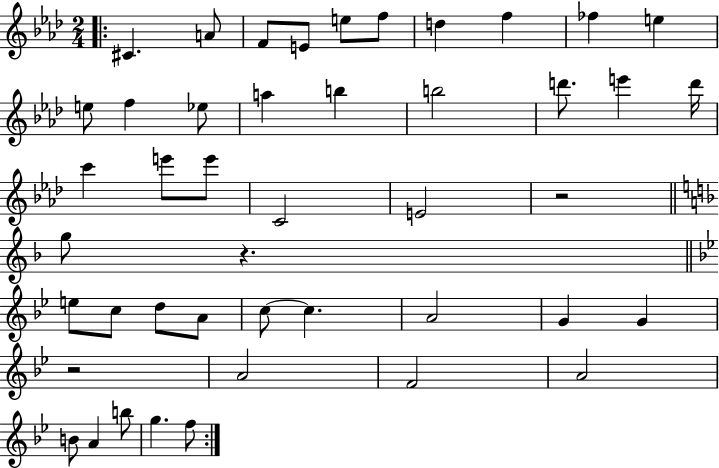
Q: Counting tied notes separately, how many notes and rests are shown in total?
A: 45